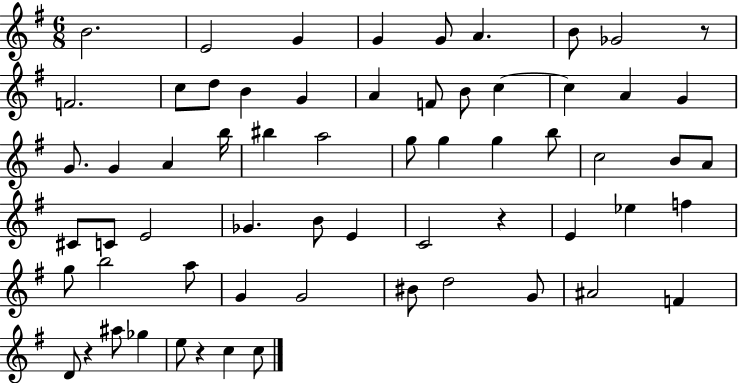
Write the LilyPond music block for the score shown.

{
  \clef treble
  \numericTimeSignature
  \time 6/8
  \key g \major
  b'2. | e'2 g'4 | g'4 g'8 a'4. | b'8 ges'2 r8 | \break f'2. | c''8 d''8 b'4 g'4 | a'4 f'8 b'8 c''4~ | c''4 a'4 g'4 | \break g'8. g'4 a'4 b''16 | bis''4 a''2 | g''8 g''4 g''4 b''8 | c''2 b'8 a'8 | \break cis'8 c'8 e'2 | ges'4. b'8 e'4 | c'2 r4 | e'4 ees''4 f''4 | \break g''8 b''2 a''8 | g'4 g'2 | bis'8 d''2 g'8 | ais'2 f'4 | \break d'8 r4 ais''8 ges''4 | e''8 r4 c''4 c''8 | \bar "|."
}